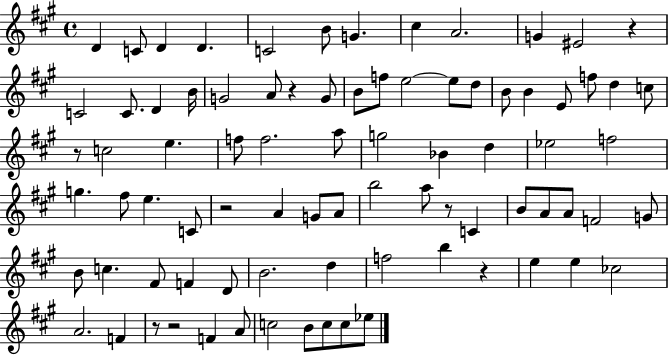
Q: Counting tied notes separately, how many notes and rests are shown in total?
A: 83